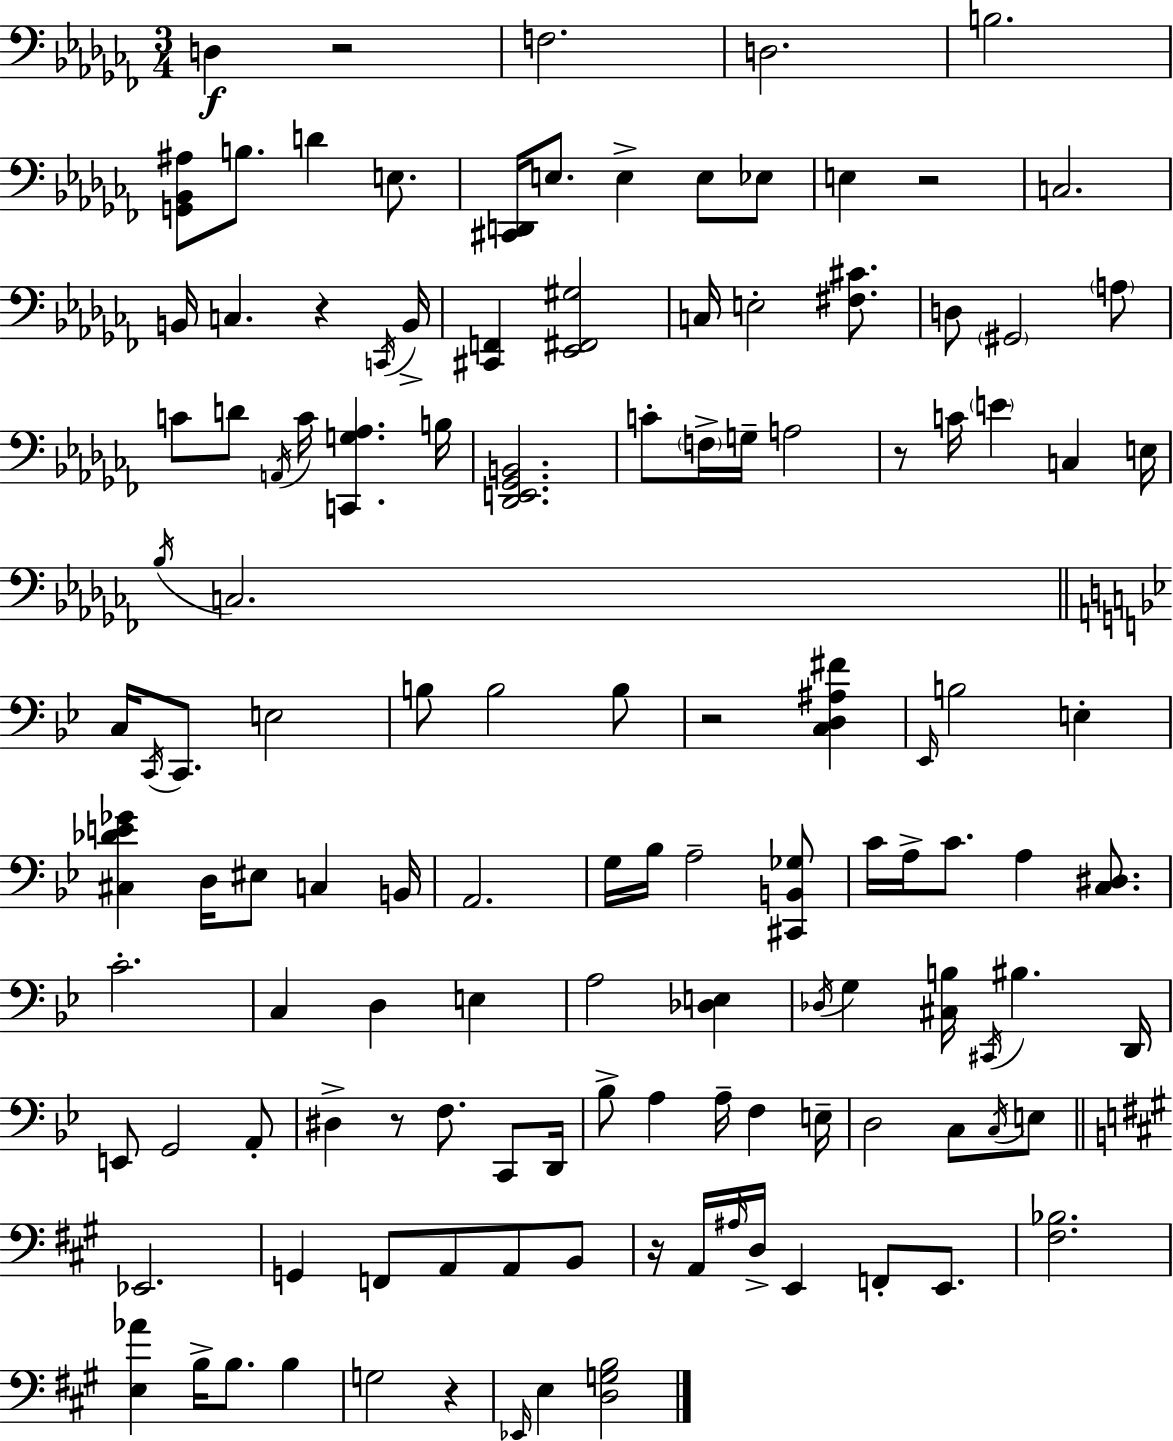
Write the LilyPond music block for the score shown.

{
  \clef bass
  \numericTimeSignature
  \time 3/4
  \key aes \minor
  d4\f r2 | f2. | d2. | b2. | \break <g, bes, ais>8 b8. d'4 e8. | <cis, d,>16 e8. e4-> e8 ees8 | e4 r2 | c2. | \break b,16 c4. r4 \acciaccatura { c,16 } b,16-> | <cis, f,>4 <ees, fis, gis>2 | c16 e2-. <fis cis'>8. | d8 \parenthesize gis,2 \parenthesize a8 | \break c'8 d'8 \acciaccatura { a,16 } c'16 <c, g aes>4. b16 | <des, e, ges, b,>2. | c'8-. \parenthesize f16-> g16-- a2 | r8 c'16 \parenthesize e'4 c4 e16 | \break \acciaccatura { bes16 } c2. | \bar "||" \break \key g \minor c16 \acciaccatura { c,16 } c,8. e2 | b8 b2 b8 | r2 <c d ais fis'>4 | \grace { ees,16 } b2 e4-. | \break <cis des' e' ges'>4 d16 eis8 c4 b,16 | a,2. | g16 bes16 a2-- <cis, b, ges>8 | c'16 a16-> c'8. a4 <c dis>8. | \break c'2.-. | c4 d4 e4 | a2 <des e>4 | \acciaccatura { des16 } g4 <cis b>16 \acciaccatura { cis,16 } bis4. d,16 | \break e,8 g,2 a,8-. | dis4-> r8 f8. c,8 d,16 | bes8-> a4 a16-- f4 e16-- | d2 c8 \acciaccatura { c16 } e8 | \break \bar "||" \break \key a \major ees,2. | g,4 f,8 a,8 a,8 b,8 | r16 a,16 \grace { ais16 } d16-> e,4 f,8-. e,8. | <fis bes>2. | \break <e aes'>4 b16-> b8. b4 | g2 r4 | \grace { ees,16 } e4 <d g b>2 | \bar "|."
}